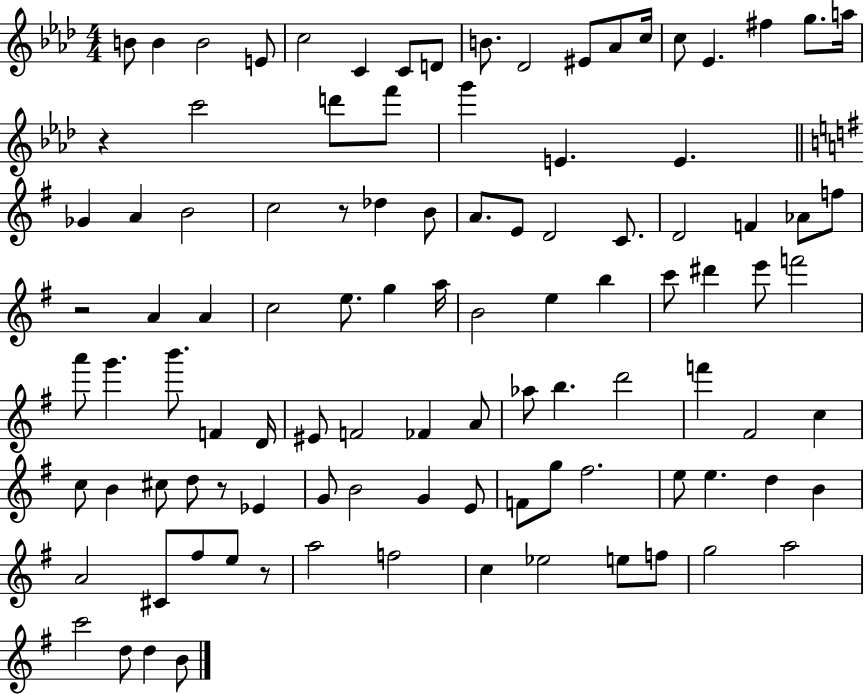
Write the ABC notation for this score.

X:1
T:
M:4/4
L:1/8
K:Ab
=B =B2 =B4 =E | c4 C2 C =D | =B3/2 D4 ^E A c/2 | c E3 ^f2 g3/2 =a/2 |
z2 c'4 =d' f' | g'2 =E3 =E3 ||
K:G
_G2 A2 B4 | c4 z _d2 B | A3/2 E D4 C3/2 | D4 =F2 _A =f |
z4 A2 A2 | c4 e3/2 g2 a/2 | B4 e2 b2 | c' ^d'2 e' =f'4 |
a' g'3 b'3/2 =F2 D/2 | ^E =F4 _F2 A | _a b3 d'4 | =f'2 ^F4 c2 |
c B2 ^c d z _E2 | G B4 G2 E | =F g ^f6 | e e3 d2 B2 |
A4 ^C f e z | a4 =f4 | c2 _e4 =e =f | g4 a4 |
c'4 d d2 B |]